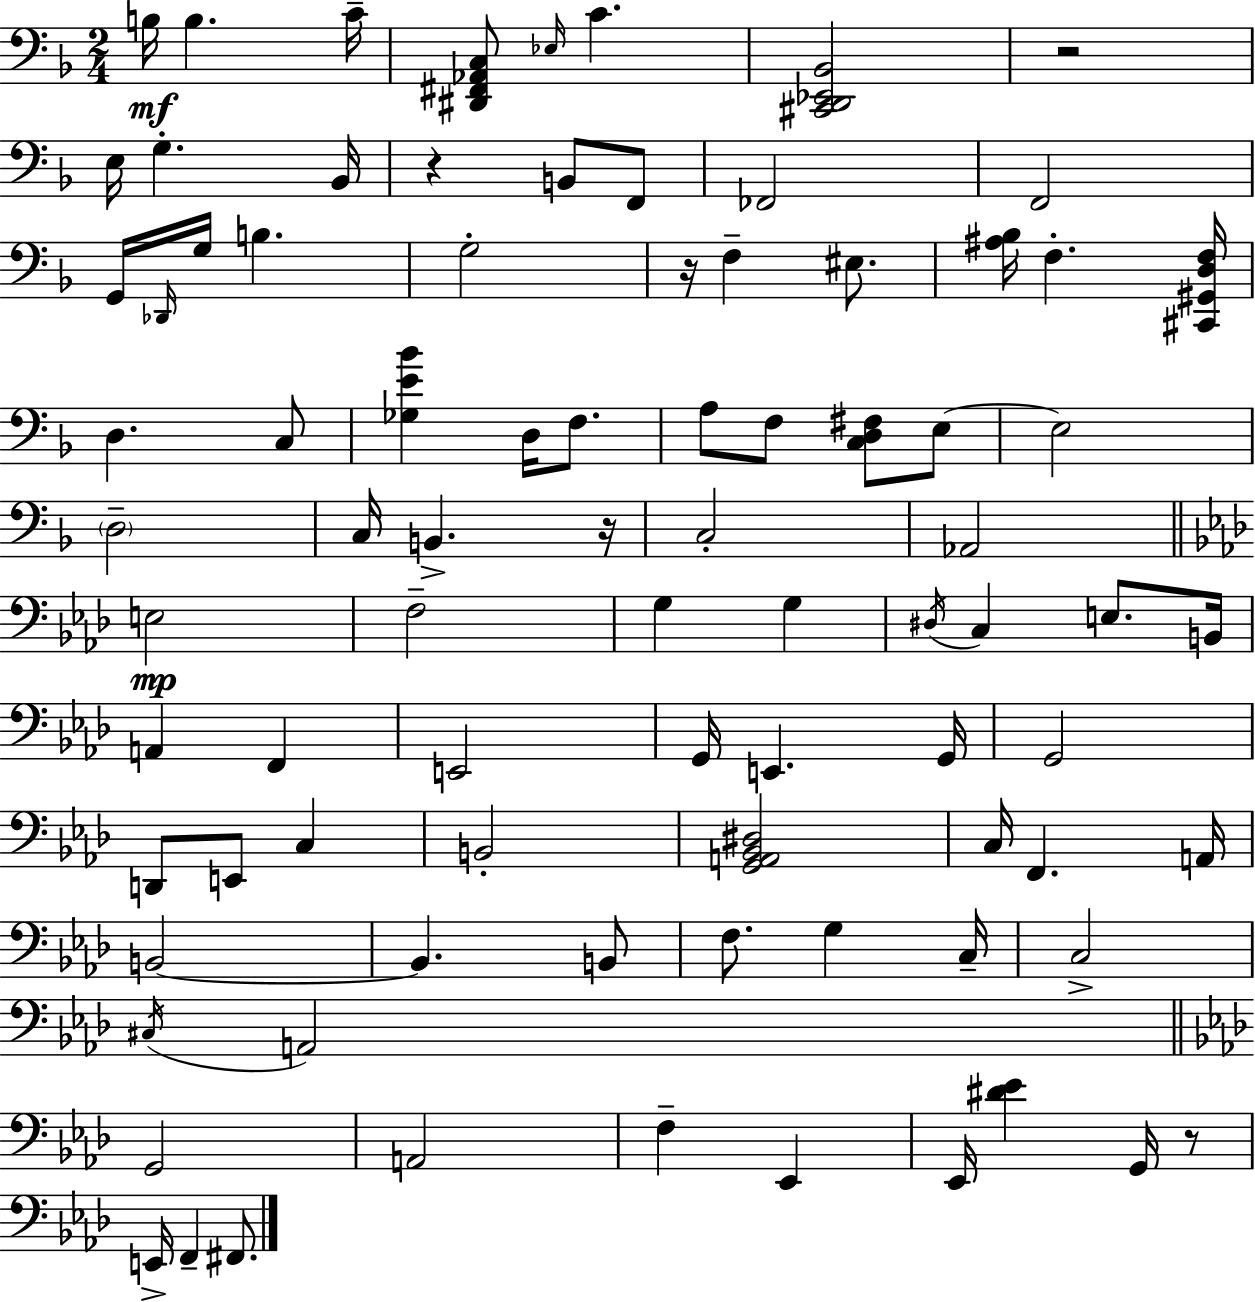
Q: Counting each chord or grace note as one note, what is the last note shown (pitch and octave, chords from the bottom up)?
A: F#2